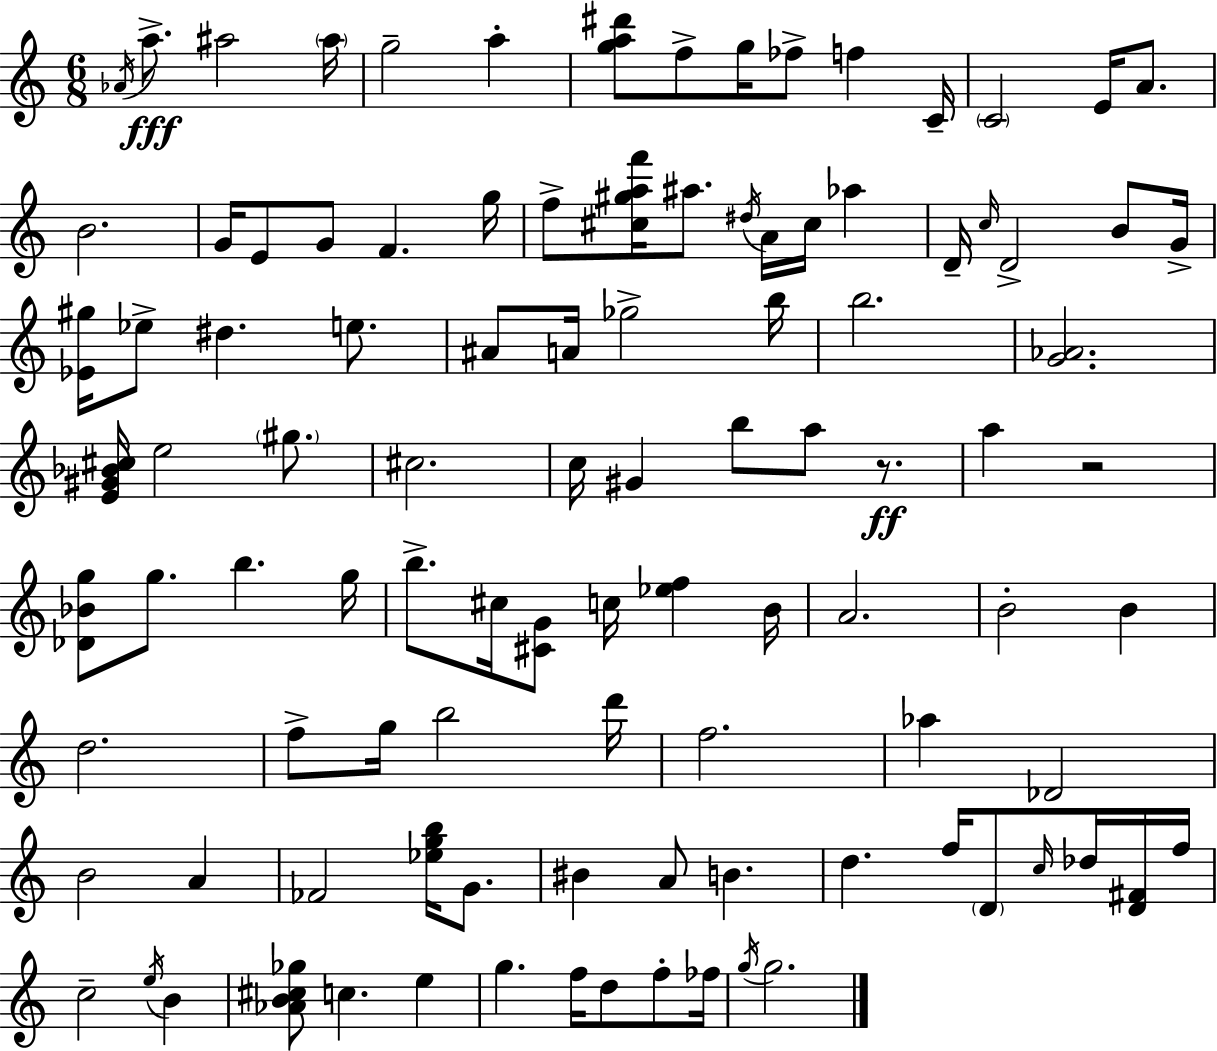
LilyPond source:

{
  \clef treble
  \numericTimeSignature
  \time 6/8
  \key a \minor
  \acciaccatura { aes'16 }\fff a''8.-> ais''2 \parenthesize ais''16 | g''2-- a''4-. | <g'' a'' dis'''>8 f''8-> g''16 fes''8-> f''4 c'16-- | \parenthesize c'2 e'16 a'8. | \break b'2. | g'16 e'8 g'8 f'4. g''16 | f''8-> <cis'' gis'' a'' f'''>16 ais''8. \acciaccatura { dis''16 } a'16 cis''16 aes''4 | d'16-- \grace { c''16 } d'2-> b'8 g'16-> | \break <ees' gis''>16 ees''8-> dis''4. e''8. | ais'8 a'16 ges''2-> b''16 | b''2. | <g' aes'>2. | \break <e' gis' bes' cis''>16 e''2 \parenthesize gis''8. | cis''2. | c''16 gis'4 b''8 a''8 r8.\ff | a''4 r2 | \break <des' bes' g''>8 g''8. b''4. g''16 | b''8.-> cis''16 <cis' g'>8 c''16 <ees'' f''>4 b'16 | a'2. | b'2-. b'4 | \break d''2. | f''8-> g''16 b''2 d'''16 | f''2. | aes''4 des'2 | \break b'2 a'4 | fes'2 <ees'' g'' b''>16 g'8. | bis'4 a'8 b'4. | d''4. f''16 \parenthesize d'8 \grace { c''16 } des''16 <d' fis'>16 f''16 | \break c''2-- \acciaccatura { e''16 } b'4 | <aes' b' cis'' ges''>8 c''4. e''4 | g''4. f''16 d''8 f''8-. fes''16 | \acciaccatura { g''16 } g''2. | \break \bar "|."
}